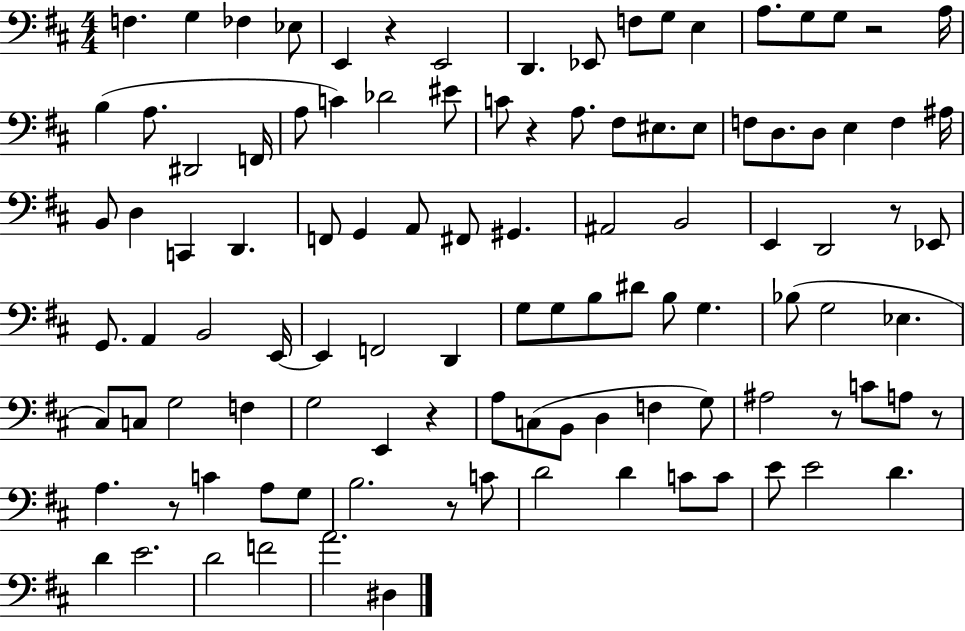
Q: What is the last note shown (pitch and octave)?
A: D#3